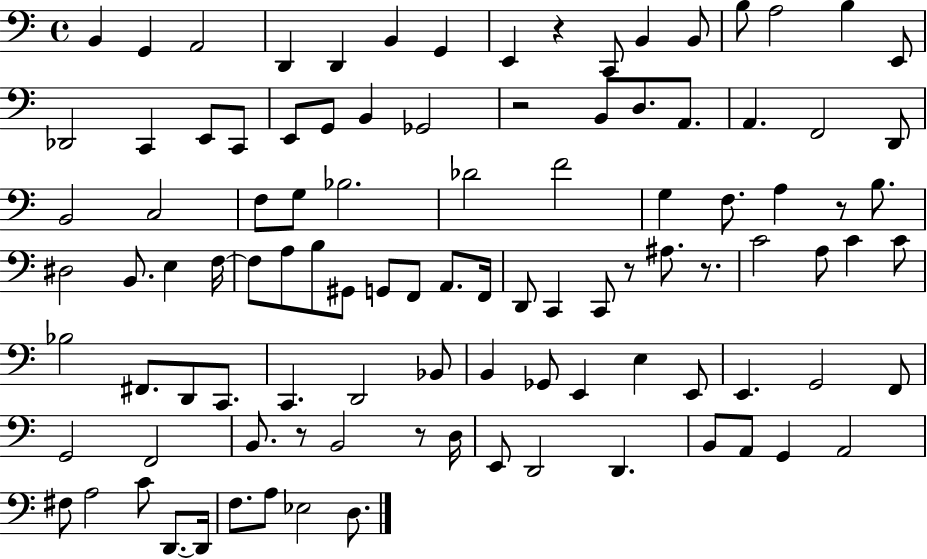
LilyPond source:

{
  \clef bass
  \time 4/4
  \defaultTimeSignature
  \key c \major
  b,4 g,4 a,2 | d,4 d,4 b,4 g,4 | e,4 r4 c,8 b,4 b,8 | b8 a2 b4 e,8 | \break des,2 c,4 e,8 c,8 | e,8 g,8 b,4 ges,2 | r2 b,8 d8. a,8. | a,4. f,2 d,8 | \break b,2 c2 | f8 g8 bes2. | des'2 f'2 | g4 f8. a4 r8 b8. | \break dis2 b,8. e4 f16~ | f8 a8 b8 gis,8 g,8 f,8 a,8. f,16 | d,8 c,4 c,8 r8 ais8. r8. | c'2 a8 c'4 c'8 | \break bes2 fis,8. d,8 c,8. | c,4. d,2 bes,8 | b,4 ges,8 e,4 e4 e,8 | e,4. g,2 f,8 | \break g,2 f,2 | b,8. r8 b,2 r8 d16 | e,8 d,2 d,4. | b,8 a,8 g,4 a,2 | \break fis8 a2 c'8 d,8.~ d,16 | f8. a8 ees2 d8. | \bar "|."
}